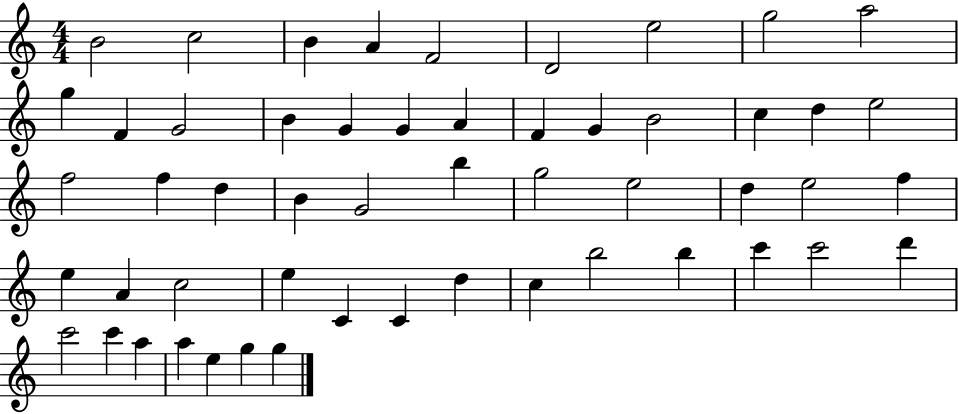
{
  \clef treble
  \numericTimeSignature
  \time 4/4
  \key c \major
  b'2 c''2 | b'4 a'4 f'2 | d'2 e''2 | g''2 a''2 | \break g''4 f'4 g'2 | b'4 g'4 g'4 a'4 | f'4 g'4 b'2 | c''4 d''4 e''2 | \break f''2 f''4 d''4 | b'4 g'2 b''4 | g''2 e''2 | d''4 e''2 f''4 | \break e''4 a'4 c''2 | e''4 c'4 c'4 d''4 | c''4 b''2 b''4 | c'''4 c'''2 d'''4 | \break c'''2 c'''4 a''4 | a''4 e''4 g''4 g''4 | \bar "|."
}